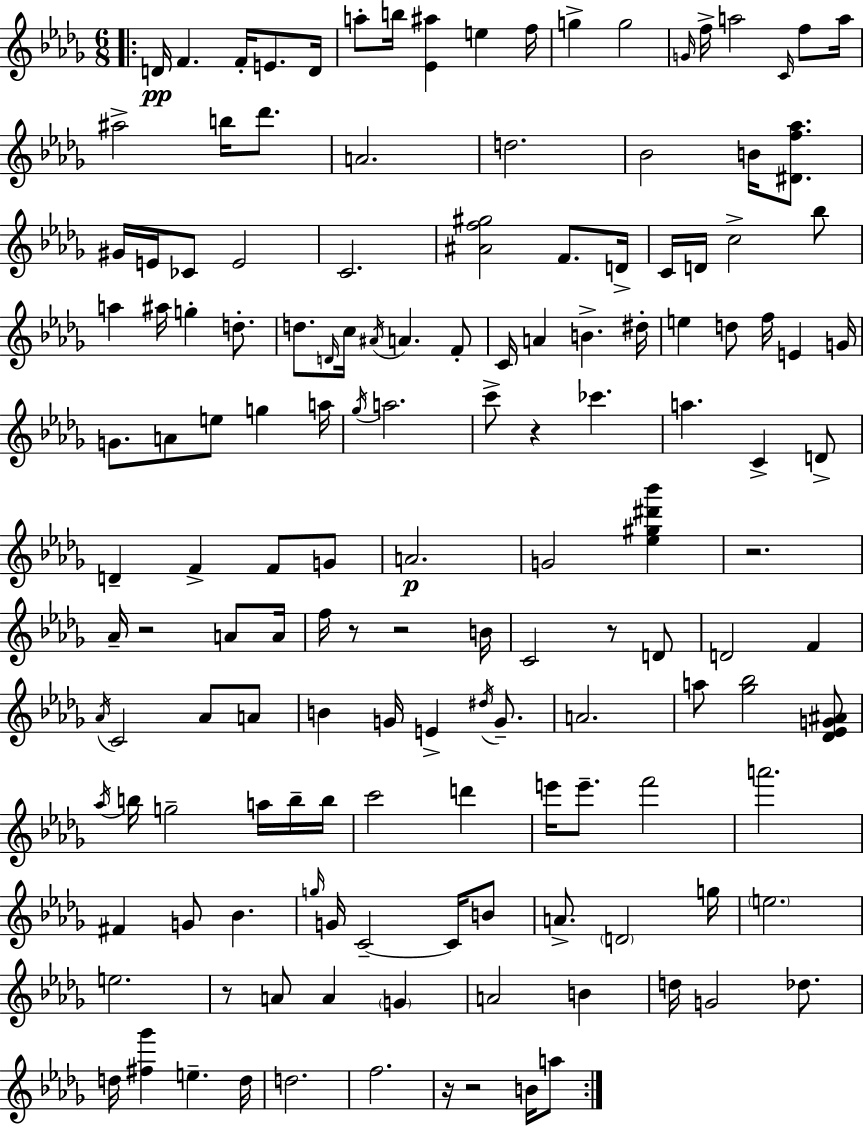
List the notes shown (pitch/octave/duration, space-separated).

D4/s F4/q. F4/s E4/e. D4/s A5/e B5/s [Eb4,A#5]/q E5/q F5/s G5/q G5/h {G4/s} F5/s A5/h {C4/s} F5/e A5/s A#5/h B5/s Db6/e. A4/h. D5/h. Bb4/h B4/s [D#4,F5,Ab5]/e. G#4/s E4/s Cb4/e E4/h C4/h. [A#4,F5,G#5]/h F4/e. D4/s C4/s D4/s C5/h Bb5/e A5/q A#5/s G5/q D5/e. D5/e. {D4/s} C5/s {A#4/s} A4/q. F4/e C4/s A4/q B4/q. D#5/s E5/q D5/e F5/s E4/q G4/s G4/e. A4/e E5/e G5/q A5/s {Gb5/s} A5/h. C6/e R/q Cb6/q. A5/q. C4/q D4/e D4/q F4/q F4/e G4/e A4/h. G4/h [Eb5,G#5,D#6,Bb6]/q R/h. Ab4/s R/h A4/e A4/s F5/s R/e R/h B4/s C4/h R/e D4/e D4/h F4/q {Ab4/s} C4/h Ab4/e A4/e B4/q G4/s E4/q {D#5/s} G4/e. A4/h. A5/e [Gb5,Bb5]/h [Db4,Eb4,G4,A#4]/e {Ab5/s} B5/s G5/h A5/s B5/s B5/s C6/h D6/q E6/s E6/e. F6/h A6/h. F#4/q G4/e Bb4/q. {G5/s} G4/s C4/h C4/s B4/e A4/e. D4/h G5/s E5/h. E5/h. R/e A4/e A4/q G4/q A4/h B4/q D5/s G4/h Db5/e. D5/s [F#5,Gb6]/q E5/q. D5/s D5/h. F5/h. R/s R/h B4/s A5/e